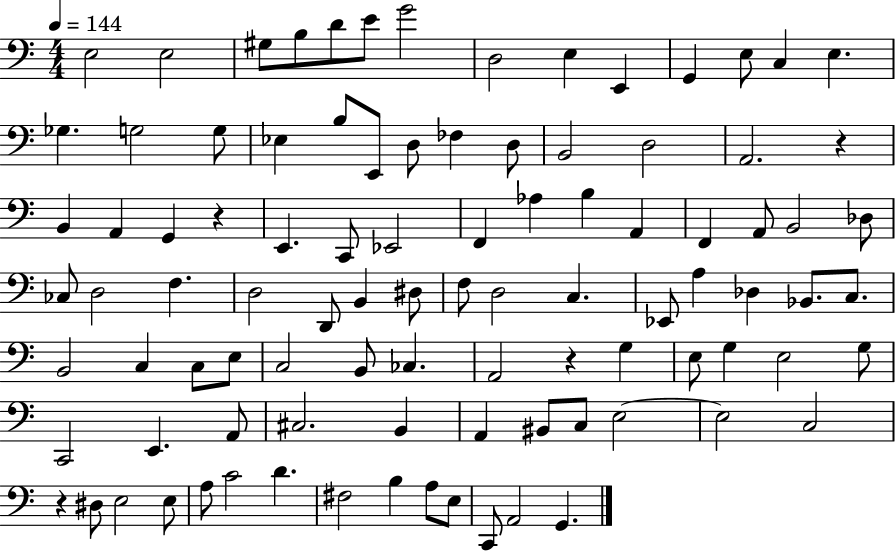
{
  \clef bass
  \numericTimeSignature
  \time 4/4
  \key c \major
  \tempo 4 = 144
  e2 e2 | gis8 b8 d'8 e'8 g'2 | d2 e4 e,4 | g,4 e8 c4 e4. | \break ges4. g2 g8 | ees4 b8 e,8 d8 fes4 d8 | b,2 d2 | a,2. r4 | \break b,4 a,4 g,4 r4 | e,4. c,8 ees,2 | f,4 aes4 b4 a,4 | f,4 a,8 b,2 des8 | \break ces8 d2 f4. | d2 d,8 b,4 dis8 | f8 d2 c4. | ees,8 a4 des4 bes,8. c8. | \break b,2 c4 c8 e8 | c2 b,8 ces4. | a,2 r4 g4 | e8 g4 e2 g8 | \break c,2 e,4. a,8 | cis2. b,4 | a,4 bis,8 c8 e2~ | e2 c2 | \break r4 dis8 e2 e8 | a8 c'2 d'4. | fis2 b4 a8 e8 | c,8 a,2 g,4. | \break \bar "|."
}